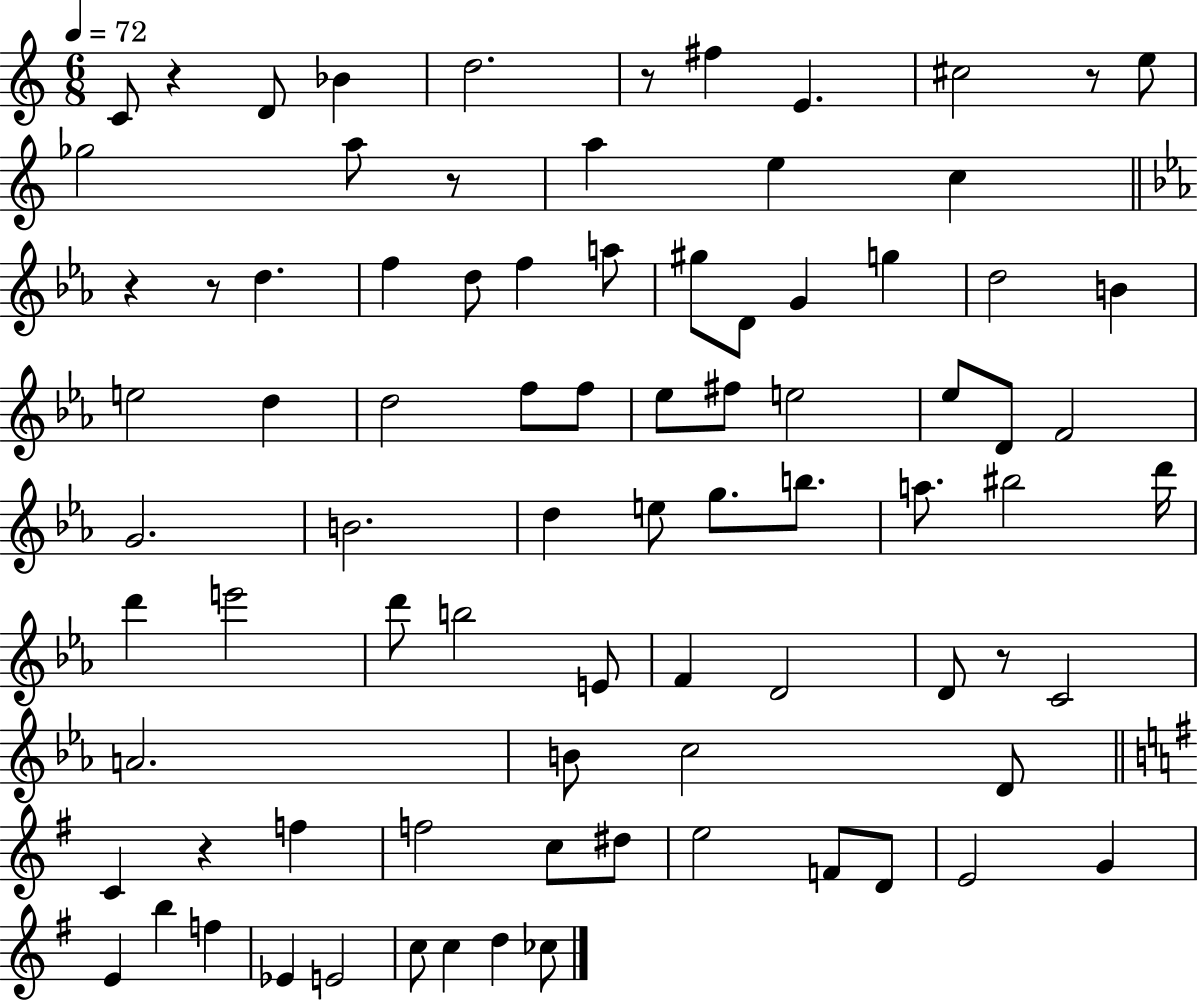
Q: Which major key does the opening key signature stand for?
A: C major